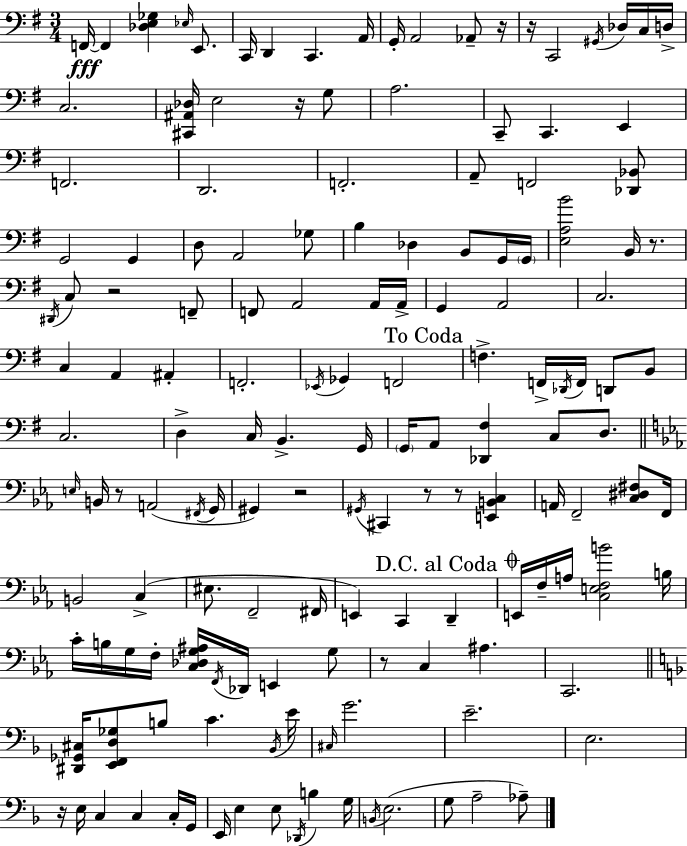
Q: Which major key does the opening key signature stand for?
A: G major